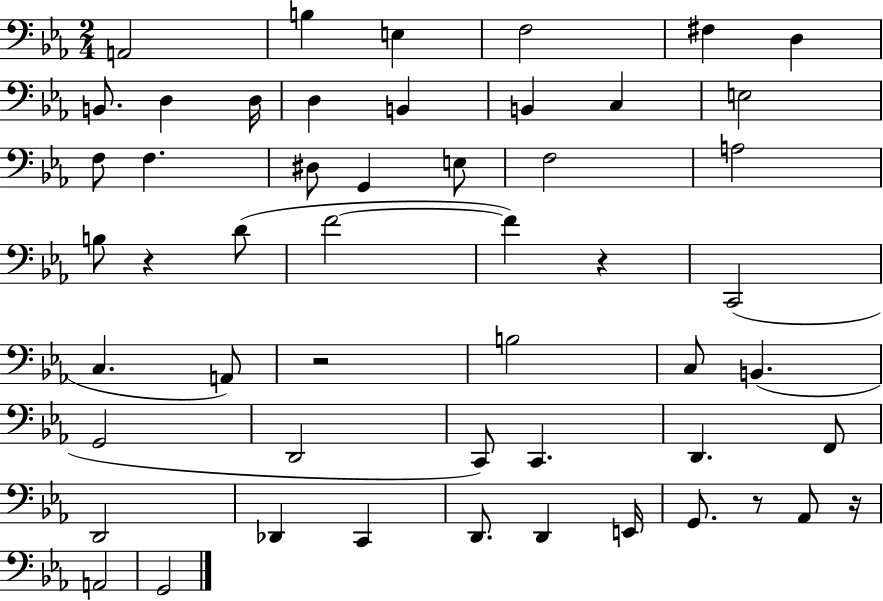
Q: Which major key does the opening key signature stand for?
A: Eb major